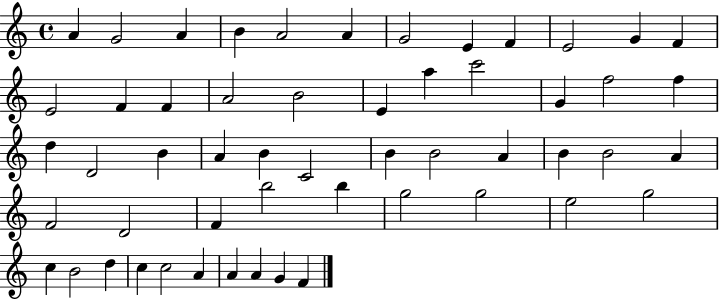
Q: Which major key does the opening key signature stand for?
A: C major